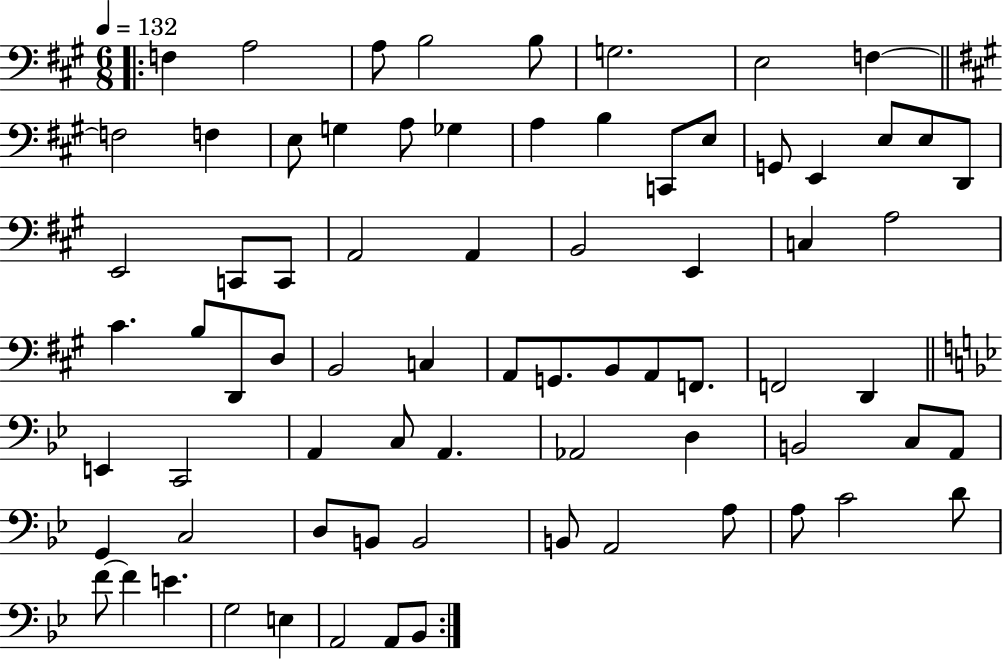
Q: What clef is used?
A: bass